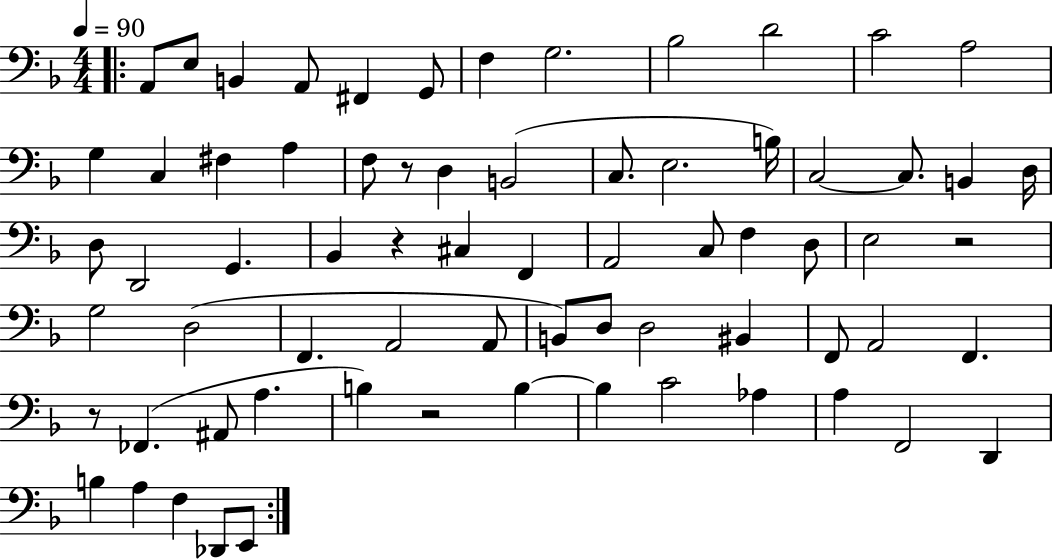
{
  \clef bass
  \numericTimeSignature
  \time 4/4
  \key f \major
  \tempo 4 = 90
  \repeat volta 2 { \bar ".|:" a,8 e8 b,4 a,8 fis,4 g,8 | f4 g2. | bes2 d'2 | c'2 a2 | \break g4 c4 fis4 a4 | f8 r8 d4 b,2( | c8. e2. b16) | c2~ c8. b,4 d16 | \break d8 d,2 g,4. | bes,4 r4 cis4 f,4 | a,2 c8 f4 d8 | e2 r2 | \break g2 d2( | f,4. a,2 a,8 | b,8) d8 d2 bis,4 | f,8 a,2 f,4. | \break r8 fes,4.( ais,8 a4. | b4) r2 b4~ | b4 c'2 aes4 | a4 f,2 d,4 | \break b4 a4 f4 des,8 e,8 | }
}